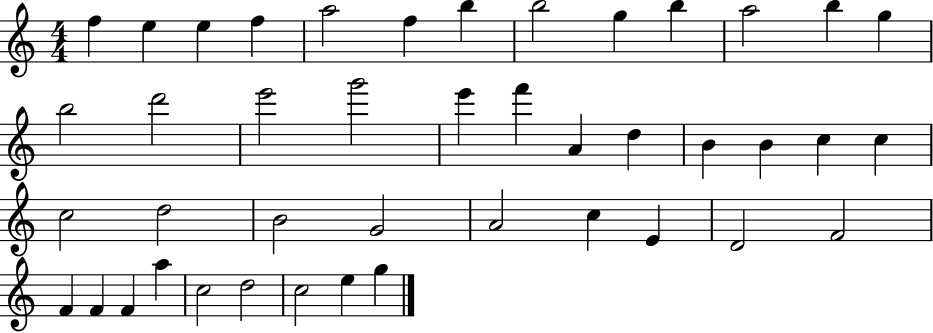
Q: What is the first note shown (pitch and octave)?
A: F5